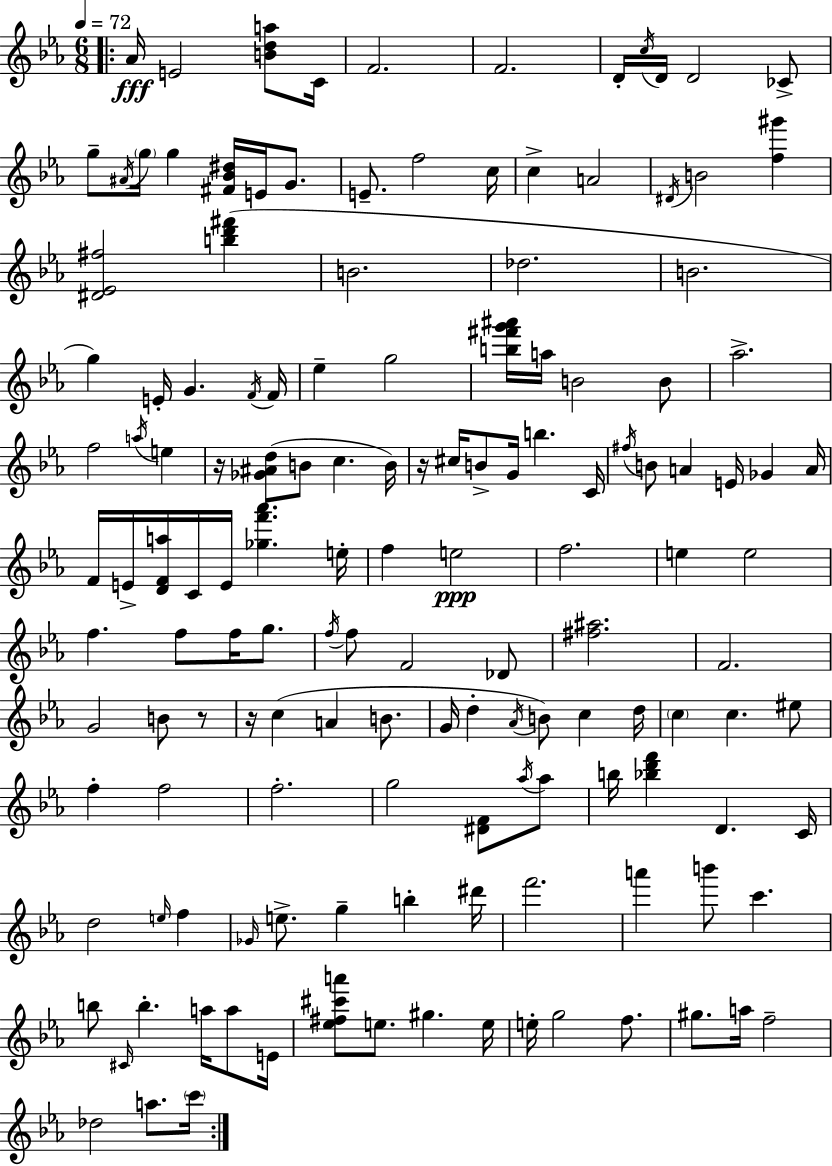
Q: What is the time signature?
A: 6/8